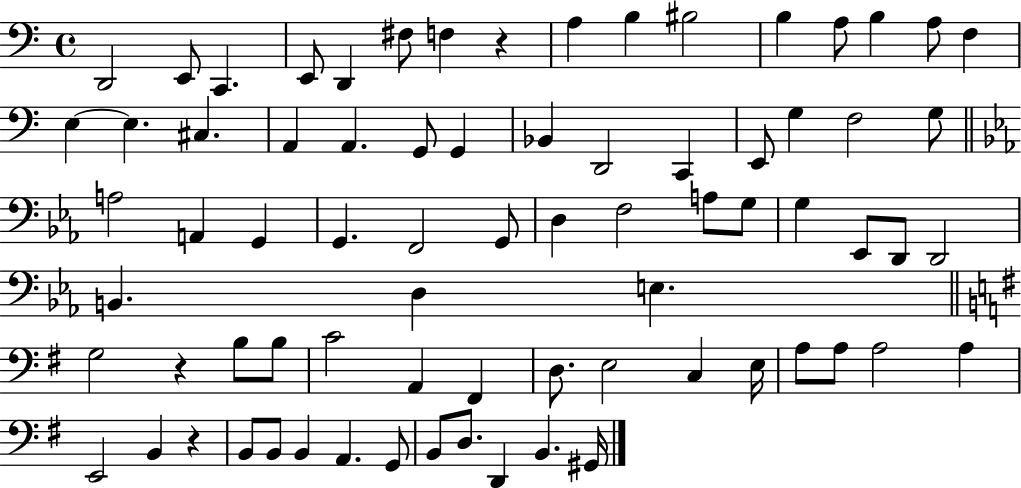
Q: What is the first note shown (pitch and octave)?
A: D2